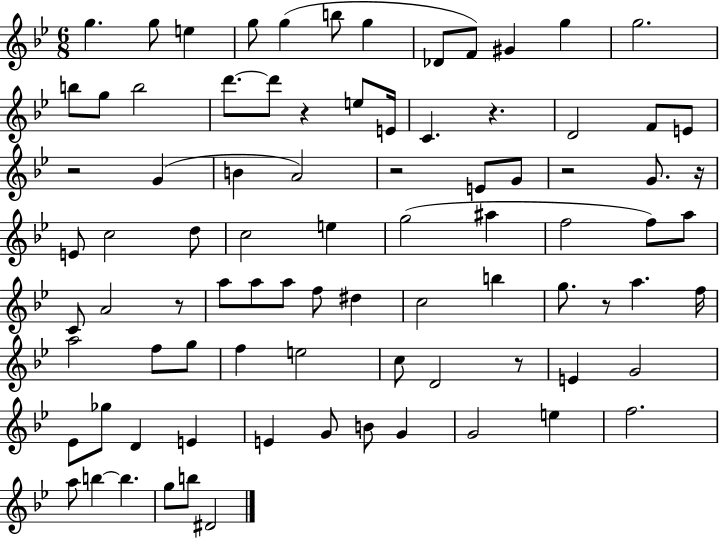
G5/q. G5/e E5/q G5/e G5/q B5/e G5/q Db4/e F4/e G#4/q G5/q G5/h. B5/e G5/e B5/h D6/e. D6/e R/q E5/e E4/s C4/q. R/q. D4/h F4/e E4/e R/h G4/q B4/q A4/h R/h E4/e G4/e R/h G4/e. R/s E4/e C5/h D5/e C5/h E5/q G5/h A#5/q F5/h F5/e A5/e C4/e A4/h R/e A5/e A5/e A5/e F5/e D#5/q C5/h B5/q G5/e. R/e A5/q. F5/s A5/h F5/e G5/e F5/q E5/h C5/e D4/h R/e E4/q G4/h Eb4/e Gb5/e D4/q E4/q E4/q G4/e B4/e G4/q G4/h E5/q F5/h. A5/e B5/q B5/q. G5/e B5/e D#4/h